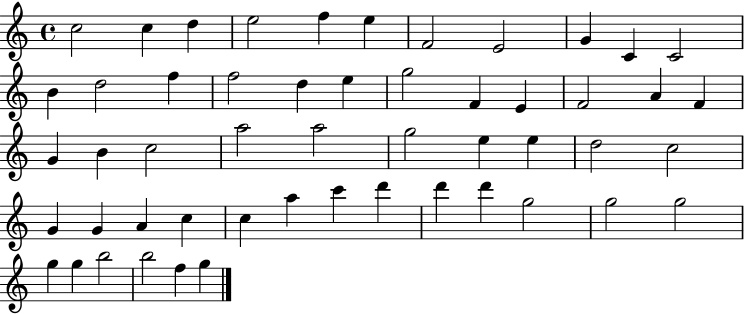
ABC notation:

X:1
T:
M:C
L:1/8
K:C
c4 c2 d2 | e4 f2 e2 | F4 E4 | G2 C2 C4 |
B2 d4 f2 | f4 d2 e2 | g4 F2 E2 | F4 A2 F2 |
G2 B2 c4 | a4 a4 | g4 e2 e2 | d4 c4 |
G2 G2 A2 c2 | c2 a2 c'2 d'2 | d'2 d'2 g4 | g4 g4 |
g2 g2 b4 | b4 f2 g2 |]